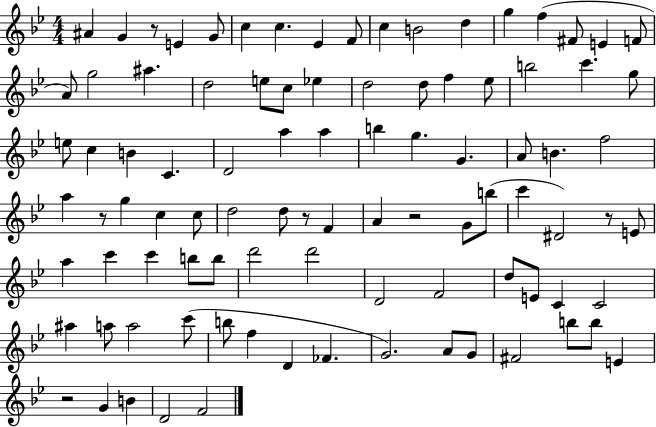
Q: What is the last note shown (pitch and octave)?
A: F4